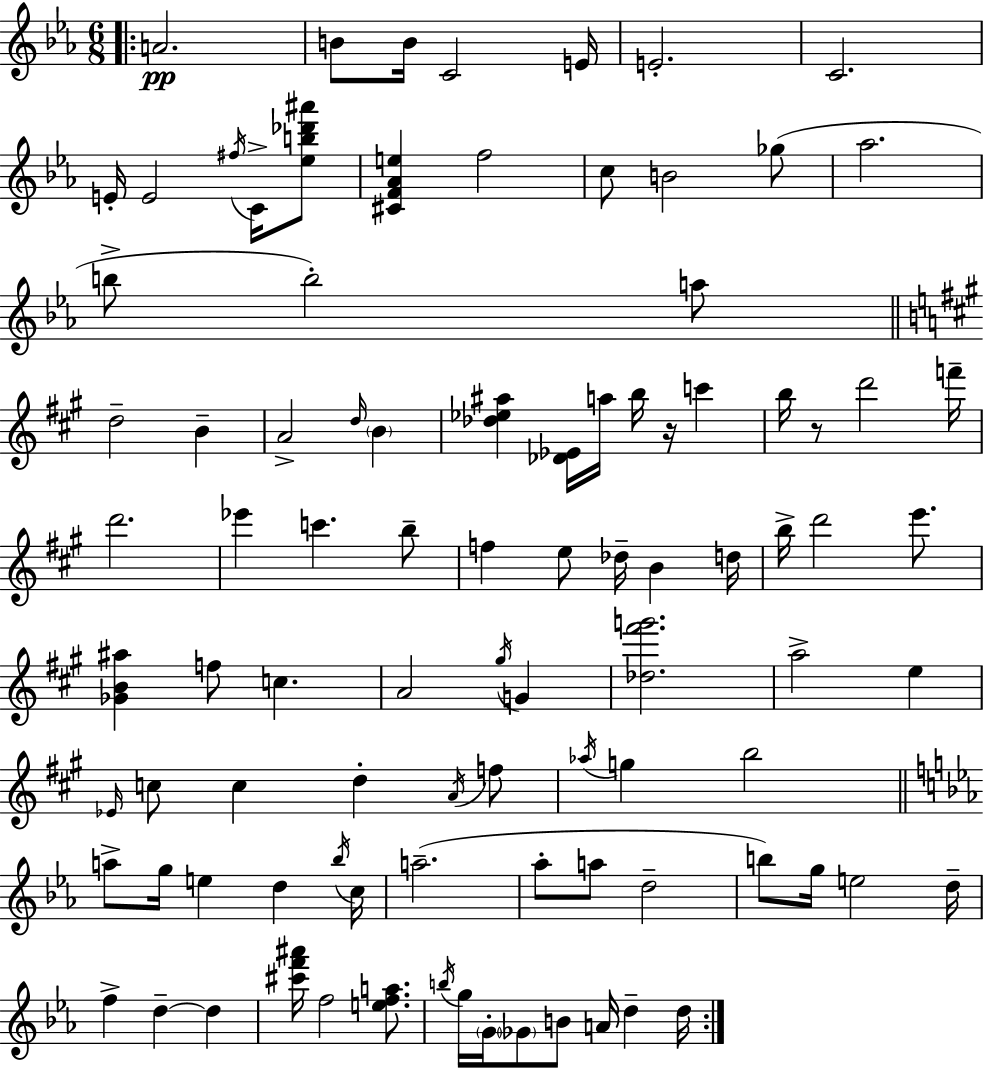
X:1
T:
M:6/8
L:1/8
K:Cm
|: !pp!=A6 | =B =B/2 C4 =E/2 | .=E6 | C6 |
.=E/2 =E4 {/^f/2} !accent!C/2 [_e=b_d'^a'] | [^CFA=e]2 f4 | c =B4 (_g | a6 |
!accent!=b .=b4) =a ||
K:A
!tenuto!d4 !tenuto!B2 | !accent!A4 {d/2} B2 | [_d_e^a]2 [_D_E]/2 =a/2 b/2 z/2 =c'2 | b/2 z d'4 !tenuto!=f'/2 |
d'6 | _e'2 =c'3 !tenuto!b | =f2 e !tenuto!_d/2 B2 =d/2 | !accent!b/2 d'4 e'3/2 |
[_GB^a]2 =f =c3 | A4 {/g/2} =G2 | [_df'=g']6 | !accent!a4 e2 |
{_E/2} =c =c2 .d2 {/A/2} =f | {/_a/2} =g2 b4 ||
K:Eb
!accent!=a g/2 =e2 d2 {/b/2} c/2 | (!tenuto!=a6 | .a =a !tenuto!d4 | =b) g/2 =e4 !tenuto!d/2 |
!accent!f2 !tenuto!d2- d2 | [^c'f'^a']/2 f4 [=ef=a]3/2 | {/=b/2} g/2 .G/2 _G =B =A/2 !tenuto!d2 d/2 :|